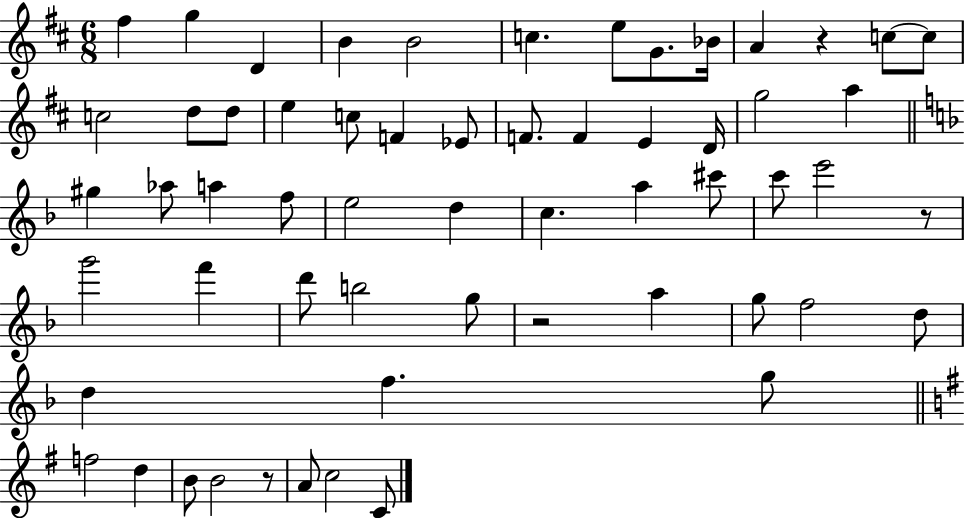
{
  \clef treble
  \numericTimeSignature
  \time 6/8
  \key d \major
  fis''4 g''4 d'4 | b'4 b'2 | c''4. e''8 g'8. bes'16 | a'4 r4 c''8~ c''8 | \break c''2 d''8 d''8 | e''4 c''8 f'4 ees'8 | f'8. f'4 e'4 d'16 | g''2 a''4 | \break \bar "||" \break \key d \minor gis''4 aes''8 a''4 f''8 | e''2 d''4 | c''4. a''4 cis'''8 | c'''8 e'''2 r8 | \break g'''2 f'''4 | d'''8 b''2 g''8 | r2 a''4 | g''8 f''2 d''8 | \break d''4 f''4. g''8 | \bar "||" \break \key g \major f''2 d''4 | b'8 b'2 r8 | a'8 c''2 c'8 | \bar "|."
}